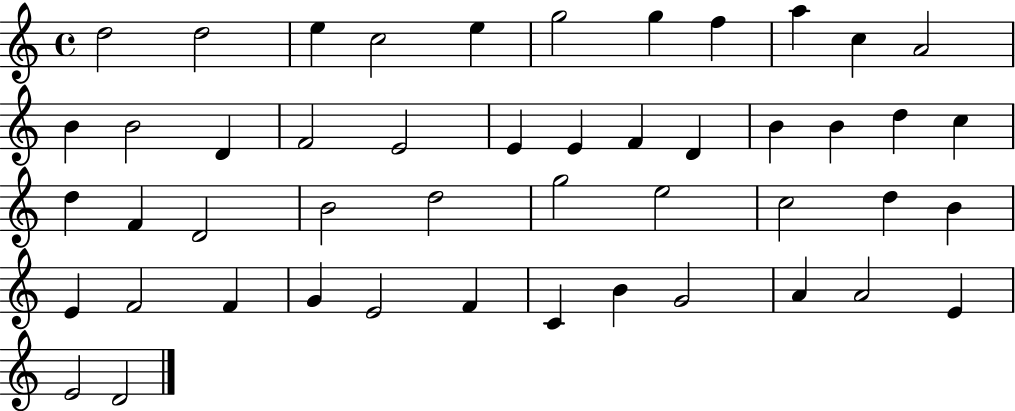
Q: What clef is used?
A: treble